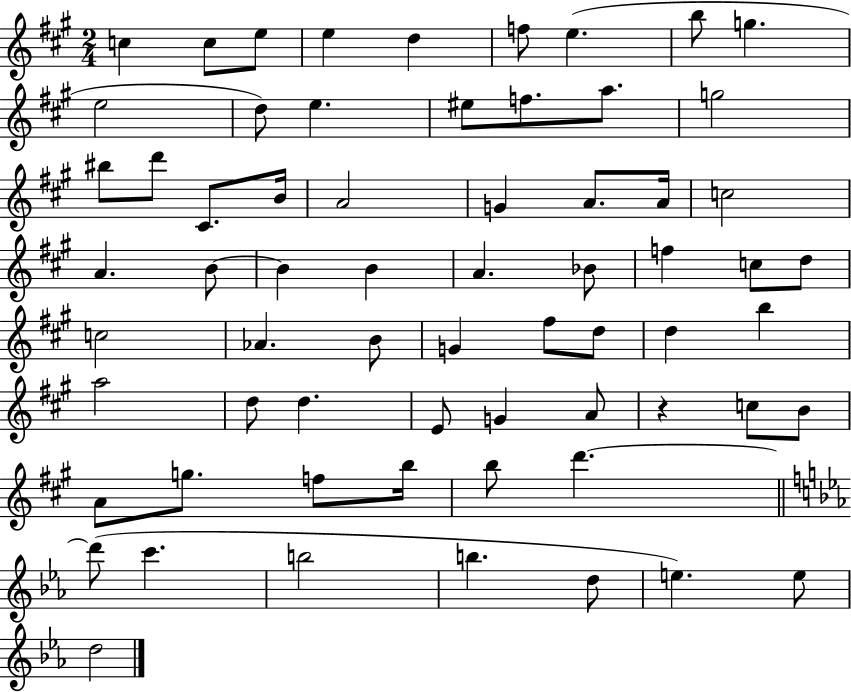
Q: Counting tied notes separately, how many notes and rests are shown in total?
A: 65